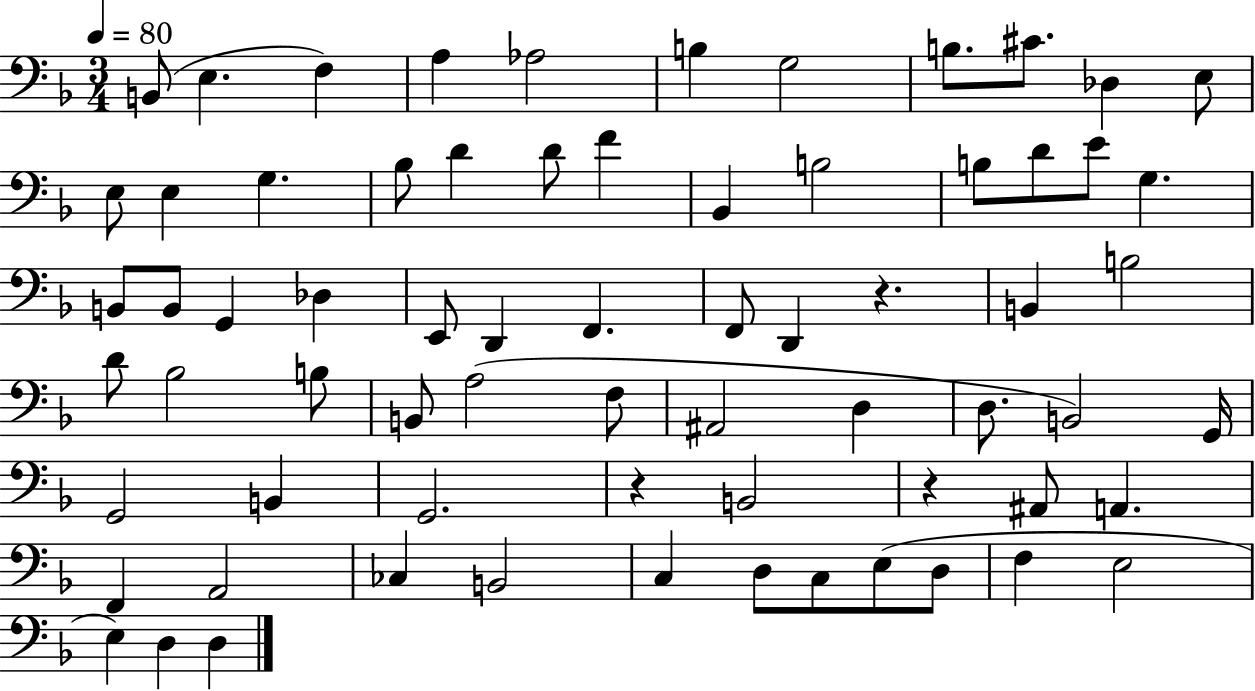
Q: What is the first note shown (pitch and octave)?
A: B2